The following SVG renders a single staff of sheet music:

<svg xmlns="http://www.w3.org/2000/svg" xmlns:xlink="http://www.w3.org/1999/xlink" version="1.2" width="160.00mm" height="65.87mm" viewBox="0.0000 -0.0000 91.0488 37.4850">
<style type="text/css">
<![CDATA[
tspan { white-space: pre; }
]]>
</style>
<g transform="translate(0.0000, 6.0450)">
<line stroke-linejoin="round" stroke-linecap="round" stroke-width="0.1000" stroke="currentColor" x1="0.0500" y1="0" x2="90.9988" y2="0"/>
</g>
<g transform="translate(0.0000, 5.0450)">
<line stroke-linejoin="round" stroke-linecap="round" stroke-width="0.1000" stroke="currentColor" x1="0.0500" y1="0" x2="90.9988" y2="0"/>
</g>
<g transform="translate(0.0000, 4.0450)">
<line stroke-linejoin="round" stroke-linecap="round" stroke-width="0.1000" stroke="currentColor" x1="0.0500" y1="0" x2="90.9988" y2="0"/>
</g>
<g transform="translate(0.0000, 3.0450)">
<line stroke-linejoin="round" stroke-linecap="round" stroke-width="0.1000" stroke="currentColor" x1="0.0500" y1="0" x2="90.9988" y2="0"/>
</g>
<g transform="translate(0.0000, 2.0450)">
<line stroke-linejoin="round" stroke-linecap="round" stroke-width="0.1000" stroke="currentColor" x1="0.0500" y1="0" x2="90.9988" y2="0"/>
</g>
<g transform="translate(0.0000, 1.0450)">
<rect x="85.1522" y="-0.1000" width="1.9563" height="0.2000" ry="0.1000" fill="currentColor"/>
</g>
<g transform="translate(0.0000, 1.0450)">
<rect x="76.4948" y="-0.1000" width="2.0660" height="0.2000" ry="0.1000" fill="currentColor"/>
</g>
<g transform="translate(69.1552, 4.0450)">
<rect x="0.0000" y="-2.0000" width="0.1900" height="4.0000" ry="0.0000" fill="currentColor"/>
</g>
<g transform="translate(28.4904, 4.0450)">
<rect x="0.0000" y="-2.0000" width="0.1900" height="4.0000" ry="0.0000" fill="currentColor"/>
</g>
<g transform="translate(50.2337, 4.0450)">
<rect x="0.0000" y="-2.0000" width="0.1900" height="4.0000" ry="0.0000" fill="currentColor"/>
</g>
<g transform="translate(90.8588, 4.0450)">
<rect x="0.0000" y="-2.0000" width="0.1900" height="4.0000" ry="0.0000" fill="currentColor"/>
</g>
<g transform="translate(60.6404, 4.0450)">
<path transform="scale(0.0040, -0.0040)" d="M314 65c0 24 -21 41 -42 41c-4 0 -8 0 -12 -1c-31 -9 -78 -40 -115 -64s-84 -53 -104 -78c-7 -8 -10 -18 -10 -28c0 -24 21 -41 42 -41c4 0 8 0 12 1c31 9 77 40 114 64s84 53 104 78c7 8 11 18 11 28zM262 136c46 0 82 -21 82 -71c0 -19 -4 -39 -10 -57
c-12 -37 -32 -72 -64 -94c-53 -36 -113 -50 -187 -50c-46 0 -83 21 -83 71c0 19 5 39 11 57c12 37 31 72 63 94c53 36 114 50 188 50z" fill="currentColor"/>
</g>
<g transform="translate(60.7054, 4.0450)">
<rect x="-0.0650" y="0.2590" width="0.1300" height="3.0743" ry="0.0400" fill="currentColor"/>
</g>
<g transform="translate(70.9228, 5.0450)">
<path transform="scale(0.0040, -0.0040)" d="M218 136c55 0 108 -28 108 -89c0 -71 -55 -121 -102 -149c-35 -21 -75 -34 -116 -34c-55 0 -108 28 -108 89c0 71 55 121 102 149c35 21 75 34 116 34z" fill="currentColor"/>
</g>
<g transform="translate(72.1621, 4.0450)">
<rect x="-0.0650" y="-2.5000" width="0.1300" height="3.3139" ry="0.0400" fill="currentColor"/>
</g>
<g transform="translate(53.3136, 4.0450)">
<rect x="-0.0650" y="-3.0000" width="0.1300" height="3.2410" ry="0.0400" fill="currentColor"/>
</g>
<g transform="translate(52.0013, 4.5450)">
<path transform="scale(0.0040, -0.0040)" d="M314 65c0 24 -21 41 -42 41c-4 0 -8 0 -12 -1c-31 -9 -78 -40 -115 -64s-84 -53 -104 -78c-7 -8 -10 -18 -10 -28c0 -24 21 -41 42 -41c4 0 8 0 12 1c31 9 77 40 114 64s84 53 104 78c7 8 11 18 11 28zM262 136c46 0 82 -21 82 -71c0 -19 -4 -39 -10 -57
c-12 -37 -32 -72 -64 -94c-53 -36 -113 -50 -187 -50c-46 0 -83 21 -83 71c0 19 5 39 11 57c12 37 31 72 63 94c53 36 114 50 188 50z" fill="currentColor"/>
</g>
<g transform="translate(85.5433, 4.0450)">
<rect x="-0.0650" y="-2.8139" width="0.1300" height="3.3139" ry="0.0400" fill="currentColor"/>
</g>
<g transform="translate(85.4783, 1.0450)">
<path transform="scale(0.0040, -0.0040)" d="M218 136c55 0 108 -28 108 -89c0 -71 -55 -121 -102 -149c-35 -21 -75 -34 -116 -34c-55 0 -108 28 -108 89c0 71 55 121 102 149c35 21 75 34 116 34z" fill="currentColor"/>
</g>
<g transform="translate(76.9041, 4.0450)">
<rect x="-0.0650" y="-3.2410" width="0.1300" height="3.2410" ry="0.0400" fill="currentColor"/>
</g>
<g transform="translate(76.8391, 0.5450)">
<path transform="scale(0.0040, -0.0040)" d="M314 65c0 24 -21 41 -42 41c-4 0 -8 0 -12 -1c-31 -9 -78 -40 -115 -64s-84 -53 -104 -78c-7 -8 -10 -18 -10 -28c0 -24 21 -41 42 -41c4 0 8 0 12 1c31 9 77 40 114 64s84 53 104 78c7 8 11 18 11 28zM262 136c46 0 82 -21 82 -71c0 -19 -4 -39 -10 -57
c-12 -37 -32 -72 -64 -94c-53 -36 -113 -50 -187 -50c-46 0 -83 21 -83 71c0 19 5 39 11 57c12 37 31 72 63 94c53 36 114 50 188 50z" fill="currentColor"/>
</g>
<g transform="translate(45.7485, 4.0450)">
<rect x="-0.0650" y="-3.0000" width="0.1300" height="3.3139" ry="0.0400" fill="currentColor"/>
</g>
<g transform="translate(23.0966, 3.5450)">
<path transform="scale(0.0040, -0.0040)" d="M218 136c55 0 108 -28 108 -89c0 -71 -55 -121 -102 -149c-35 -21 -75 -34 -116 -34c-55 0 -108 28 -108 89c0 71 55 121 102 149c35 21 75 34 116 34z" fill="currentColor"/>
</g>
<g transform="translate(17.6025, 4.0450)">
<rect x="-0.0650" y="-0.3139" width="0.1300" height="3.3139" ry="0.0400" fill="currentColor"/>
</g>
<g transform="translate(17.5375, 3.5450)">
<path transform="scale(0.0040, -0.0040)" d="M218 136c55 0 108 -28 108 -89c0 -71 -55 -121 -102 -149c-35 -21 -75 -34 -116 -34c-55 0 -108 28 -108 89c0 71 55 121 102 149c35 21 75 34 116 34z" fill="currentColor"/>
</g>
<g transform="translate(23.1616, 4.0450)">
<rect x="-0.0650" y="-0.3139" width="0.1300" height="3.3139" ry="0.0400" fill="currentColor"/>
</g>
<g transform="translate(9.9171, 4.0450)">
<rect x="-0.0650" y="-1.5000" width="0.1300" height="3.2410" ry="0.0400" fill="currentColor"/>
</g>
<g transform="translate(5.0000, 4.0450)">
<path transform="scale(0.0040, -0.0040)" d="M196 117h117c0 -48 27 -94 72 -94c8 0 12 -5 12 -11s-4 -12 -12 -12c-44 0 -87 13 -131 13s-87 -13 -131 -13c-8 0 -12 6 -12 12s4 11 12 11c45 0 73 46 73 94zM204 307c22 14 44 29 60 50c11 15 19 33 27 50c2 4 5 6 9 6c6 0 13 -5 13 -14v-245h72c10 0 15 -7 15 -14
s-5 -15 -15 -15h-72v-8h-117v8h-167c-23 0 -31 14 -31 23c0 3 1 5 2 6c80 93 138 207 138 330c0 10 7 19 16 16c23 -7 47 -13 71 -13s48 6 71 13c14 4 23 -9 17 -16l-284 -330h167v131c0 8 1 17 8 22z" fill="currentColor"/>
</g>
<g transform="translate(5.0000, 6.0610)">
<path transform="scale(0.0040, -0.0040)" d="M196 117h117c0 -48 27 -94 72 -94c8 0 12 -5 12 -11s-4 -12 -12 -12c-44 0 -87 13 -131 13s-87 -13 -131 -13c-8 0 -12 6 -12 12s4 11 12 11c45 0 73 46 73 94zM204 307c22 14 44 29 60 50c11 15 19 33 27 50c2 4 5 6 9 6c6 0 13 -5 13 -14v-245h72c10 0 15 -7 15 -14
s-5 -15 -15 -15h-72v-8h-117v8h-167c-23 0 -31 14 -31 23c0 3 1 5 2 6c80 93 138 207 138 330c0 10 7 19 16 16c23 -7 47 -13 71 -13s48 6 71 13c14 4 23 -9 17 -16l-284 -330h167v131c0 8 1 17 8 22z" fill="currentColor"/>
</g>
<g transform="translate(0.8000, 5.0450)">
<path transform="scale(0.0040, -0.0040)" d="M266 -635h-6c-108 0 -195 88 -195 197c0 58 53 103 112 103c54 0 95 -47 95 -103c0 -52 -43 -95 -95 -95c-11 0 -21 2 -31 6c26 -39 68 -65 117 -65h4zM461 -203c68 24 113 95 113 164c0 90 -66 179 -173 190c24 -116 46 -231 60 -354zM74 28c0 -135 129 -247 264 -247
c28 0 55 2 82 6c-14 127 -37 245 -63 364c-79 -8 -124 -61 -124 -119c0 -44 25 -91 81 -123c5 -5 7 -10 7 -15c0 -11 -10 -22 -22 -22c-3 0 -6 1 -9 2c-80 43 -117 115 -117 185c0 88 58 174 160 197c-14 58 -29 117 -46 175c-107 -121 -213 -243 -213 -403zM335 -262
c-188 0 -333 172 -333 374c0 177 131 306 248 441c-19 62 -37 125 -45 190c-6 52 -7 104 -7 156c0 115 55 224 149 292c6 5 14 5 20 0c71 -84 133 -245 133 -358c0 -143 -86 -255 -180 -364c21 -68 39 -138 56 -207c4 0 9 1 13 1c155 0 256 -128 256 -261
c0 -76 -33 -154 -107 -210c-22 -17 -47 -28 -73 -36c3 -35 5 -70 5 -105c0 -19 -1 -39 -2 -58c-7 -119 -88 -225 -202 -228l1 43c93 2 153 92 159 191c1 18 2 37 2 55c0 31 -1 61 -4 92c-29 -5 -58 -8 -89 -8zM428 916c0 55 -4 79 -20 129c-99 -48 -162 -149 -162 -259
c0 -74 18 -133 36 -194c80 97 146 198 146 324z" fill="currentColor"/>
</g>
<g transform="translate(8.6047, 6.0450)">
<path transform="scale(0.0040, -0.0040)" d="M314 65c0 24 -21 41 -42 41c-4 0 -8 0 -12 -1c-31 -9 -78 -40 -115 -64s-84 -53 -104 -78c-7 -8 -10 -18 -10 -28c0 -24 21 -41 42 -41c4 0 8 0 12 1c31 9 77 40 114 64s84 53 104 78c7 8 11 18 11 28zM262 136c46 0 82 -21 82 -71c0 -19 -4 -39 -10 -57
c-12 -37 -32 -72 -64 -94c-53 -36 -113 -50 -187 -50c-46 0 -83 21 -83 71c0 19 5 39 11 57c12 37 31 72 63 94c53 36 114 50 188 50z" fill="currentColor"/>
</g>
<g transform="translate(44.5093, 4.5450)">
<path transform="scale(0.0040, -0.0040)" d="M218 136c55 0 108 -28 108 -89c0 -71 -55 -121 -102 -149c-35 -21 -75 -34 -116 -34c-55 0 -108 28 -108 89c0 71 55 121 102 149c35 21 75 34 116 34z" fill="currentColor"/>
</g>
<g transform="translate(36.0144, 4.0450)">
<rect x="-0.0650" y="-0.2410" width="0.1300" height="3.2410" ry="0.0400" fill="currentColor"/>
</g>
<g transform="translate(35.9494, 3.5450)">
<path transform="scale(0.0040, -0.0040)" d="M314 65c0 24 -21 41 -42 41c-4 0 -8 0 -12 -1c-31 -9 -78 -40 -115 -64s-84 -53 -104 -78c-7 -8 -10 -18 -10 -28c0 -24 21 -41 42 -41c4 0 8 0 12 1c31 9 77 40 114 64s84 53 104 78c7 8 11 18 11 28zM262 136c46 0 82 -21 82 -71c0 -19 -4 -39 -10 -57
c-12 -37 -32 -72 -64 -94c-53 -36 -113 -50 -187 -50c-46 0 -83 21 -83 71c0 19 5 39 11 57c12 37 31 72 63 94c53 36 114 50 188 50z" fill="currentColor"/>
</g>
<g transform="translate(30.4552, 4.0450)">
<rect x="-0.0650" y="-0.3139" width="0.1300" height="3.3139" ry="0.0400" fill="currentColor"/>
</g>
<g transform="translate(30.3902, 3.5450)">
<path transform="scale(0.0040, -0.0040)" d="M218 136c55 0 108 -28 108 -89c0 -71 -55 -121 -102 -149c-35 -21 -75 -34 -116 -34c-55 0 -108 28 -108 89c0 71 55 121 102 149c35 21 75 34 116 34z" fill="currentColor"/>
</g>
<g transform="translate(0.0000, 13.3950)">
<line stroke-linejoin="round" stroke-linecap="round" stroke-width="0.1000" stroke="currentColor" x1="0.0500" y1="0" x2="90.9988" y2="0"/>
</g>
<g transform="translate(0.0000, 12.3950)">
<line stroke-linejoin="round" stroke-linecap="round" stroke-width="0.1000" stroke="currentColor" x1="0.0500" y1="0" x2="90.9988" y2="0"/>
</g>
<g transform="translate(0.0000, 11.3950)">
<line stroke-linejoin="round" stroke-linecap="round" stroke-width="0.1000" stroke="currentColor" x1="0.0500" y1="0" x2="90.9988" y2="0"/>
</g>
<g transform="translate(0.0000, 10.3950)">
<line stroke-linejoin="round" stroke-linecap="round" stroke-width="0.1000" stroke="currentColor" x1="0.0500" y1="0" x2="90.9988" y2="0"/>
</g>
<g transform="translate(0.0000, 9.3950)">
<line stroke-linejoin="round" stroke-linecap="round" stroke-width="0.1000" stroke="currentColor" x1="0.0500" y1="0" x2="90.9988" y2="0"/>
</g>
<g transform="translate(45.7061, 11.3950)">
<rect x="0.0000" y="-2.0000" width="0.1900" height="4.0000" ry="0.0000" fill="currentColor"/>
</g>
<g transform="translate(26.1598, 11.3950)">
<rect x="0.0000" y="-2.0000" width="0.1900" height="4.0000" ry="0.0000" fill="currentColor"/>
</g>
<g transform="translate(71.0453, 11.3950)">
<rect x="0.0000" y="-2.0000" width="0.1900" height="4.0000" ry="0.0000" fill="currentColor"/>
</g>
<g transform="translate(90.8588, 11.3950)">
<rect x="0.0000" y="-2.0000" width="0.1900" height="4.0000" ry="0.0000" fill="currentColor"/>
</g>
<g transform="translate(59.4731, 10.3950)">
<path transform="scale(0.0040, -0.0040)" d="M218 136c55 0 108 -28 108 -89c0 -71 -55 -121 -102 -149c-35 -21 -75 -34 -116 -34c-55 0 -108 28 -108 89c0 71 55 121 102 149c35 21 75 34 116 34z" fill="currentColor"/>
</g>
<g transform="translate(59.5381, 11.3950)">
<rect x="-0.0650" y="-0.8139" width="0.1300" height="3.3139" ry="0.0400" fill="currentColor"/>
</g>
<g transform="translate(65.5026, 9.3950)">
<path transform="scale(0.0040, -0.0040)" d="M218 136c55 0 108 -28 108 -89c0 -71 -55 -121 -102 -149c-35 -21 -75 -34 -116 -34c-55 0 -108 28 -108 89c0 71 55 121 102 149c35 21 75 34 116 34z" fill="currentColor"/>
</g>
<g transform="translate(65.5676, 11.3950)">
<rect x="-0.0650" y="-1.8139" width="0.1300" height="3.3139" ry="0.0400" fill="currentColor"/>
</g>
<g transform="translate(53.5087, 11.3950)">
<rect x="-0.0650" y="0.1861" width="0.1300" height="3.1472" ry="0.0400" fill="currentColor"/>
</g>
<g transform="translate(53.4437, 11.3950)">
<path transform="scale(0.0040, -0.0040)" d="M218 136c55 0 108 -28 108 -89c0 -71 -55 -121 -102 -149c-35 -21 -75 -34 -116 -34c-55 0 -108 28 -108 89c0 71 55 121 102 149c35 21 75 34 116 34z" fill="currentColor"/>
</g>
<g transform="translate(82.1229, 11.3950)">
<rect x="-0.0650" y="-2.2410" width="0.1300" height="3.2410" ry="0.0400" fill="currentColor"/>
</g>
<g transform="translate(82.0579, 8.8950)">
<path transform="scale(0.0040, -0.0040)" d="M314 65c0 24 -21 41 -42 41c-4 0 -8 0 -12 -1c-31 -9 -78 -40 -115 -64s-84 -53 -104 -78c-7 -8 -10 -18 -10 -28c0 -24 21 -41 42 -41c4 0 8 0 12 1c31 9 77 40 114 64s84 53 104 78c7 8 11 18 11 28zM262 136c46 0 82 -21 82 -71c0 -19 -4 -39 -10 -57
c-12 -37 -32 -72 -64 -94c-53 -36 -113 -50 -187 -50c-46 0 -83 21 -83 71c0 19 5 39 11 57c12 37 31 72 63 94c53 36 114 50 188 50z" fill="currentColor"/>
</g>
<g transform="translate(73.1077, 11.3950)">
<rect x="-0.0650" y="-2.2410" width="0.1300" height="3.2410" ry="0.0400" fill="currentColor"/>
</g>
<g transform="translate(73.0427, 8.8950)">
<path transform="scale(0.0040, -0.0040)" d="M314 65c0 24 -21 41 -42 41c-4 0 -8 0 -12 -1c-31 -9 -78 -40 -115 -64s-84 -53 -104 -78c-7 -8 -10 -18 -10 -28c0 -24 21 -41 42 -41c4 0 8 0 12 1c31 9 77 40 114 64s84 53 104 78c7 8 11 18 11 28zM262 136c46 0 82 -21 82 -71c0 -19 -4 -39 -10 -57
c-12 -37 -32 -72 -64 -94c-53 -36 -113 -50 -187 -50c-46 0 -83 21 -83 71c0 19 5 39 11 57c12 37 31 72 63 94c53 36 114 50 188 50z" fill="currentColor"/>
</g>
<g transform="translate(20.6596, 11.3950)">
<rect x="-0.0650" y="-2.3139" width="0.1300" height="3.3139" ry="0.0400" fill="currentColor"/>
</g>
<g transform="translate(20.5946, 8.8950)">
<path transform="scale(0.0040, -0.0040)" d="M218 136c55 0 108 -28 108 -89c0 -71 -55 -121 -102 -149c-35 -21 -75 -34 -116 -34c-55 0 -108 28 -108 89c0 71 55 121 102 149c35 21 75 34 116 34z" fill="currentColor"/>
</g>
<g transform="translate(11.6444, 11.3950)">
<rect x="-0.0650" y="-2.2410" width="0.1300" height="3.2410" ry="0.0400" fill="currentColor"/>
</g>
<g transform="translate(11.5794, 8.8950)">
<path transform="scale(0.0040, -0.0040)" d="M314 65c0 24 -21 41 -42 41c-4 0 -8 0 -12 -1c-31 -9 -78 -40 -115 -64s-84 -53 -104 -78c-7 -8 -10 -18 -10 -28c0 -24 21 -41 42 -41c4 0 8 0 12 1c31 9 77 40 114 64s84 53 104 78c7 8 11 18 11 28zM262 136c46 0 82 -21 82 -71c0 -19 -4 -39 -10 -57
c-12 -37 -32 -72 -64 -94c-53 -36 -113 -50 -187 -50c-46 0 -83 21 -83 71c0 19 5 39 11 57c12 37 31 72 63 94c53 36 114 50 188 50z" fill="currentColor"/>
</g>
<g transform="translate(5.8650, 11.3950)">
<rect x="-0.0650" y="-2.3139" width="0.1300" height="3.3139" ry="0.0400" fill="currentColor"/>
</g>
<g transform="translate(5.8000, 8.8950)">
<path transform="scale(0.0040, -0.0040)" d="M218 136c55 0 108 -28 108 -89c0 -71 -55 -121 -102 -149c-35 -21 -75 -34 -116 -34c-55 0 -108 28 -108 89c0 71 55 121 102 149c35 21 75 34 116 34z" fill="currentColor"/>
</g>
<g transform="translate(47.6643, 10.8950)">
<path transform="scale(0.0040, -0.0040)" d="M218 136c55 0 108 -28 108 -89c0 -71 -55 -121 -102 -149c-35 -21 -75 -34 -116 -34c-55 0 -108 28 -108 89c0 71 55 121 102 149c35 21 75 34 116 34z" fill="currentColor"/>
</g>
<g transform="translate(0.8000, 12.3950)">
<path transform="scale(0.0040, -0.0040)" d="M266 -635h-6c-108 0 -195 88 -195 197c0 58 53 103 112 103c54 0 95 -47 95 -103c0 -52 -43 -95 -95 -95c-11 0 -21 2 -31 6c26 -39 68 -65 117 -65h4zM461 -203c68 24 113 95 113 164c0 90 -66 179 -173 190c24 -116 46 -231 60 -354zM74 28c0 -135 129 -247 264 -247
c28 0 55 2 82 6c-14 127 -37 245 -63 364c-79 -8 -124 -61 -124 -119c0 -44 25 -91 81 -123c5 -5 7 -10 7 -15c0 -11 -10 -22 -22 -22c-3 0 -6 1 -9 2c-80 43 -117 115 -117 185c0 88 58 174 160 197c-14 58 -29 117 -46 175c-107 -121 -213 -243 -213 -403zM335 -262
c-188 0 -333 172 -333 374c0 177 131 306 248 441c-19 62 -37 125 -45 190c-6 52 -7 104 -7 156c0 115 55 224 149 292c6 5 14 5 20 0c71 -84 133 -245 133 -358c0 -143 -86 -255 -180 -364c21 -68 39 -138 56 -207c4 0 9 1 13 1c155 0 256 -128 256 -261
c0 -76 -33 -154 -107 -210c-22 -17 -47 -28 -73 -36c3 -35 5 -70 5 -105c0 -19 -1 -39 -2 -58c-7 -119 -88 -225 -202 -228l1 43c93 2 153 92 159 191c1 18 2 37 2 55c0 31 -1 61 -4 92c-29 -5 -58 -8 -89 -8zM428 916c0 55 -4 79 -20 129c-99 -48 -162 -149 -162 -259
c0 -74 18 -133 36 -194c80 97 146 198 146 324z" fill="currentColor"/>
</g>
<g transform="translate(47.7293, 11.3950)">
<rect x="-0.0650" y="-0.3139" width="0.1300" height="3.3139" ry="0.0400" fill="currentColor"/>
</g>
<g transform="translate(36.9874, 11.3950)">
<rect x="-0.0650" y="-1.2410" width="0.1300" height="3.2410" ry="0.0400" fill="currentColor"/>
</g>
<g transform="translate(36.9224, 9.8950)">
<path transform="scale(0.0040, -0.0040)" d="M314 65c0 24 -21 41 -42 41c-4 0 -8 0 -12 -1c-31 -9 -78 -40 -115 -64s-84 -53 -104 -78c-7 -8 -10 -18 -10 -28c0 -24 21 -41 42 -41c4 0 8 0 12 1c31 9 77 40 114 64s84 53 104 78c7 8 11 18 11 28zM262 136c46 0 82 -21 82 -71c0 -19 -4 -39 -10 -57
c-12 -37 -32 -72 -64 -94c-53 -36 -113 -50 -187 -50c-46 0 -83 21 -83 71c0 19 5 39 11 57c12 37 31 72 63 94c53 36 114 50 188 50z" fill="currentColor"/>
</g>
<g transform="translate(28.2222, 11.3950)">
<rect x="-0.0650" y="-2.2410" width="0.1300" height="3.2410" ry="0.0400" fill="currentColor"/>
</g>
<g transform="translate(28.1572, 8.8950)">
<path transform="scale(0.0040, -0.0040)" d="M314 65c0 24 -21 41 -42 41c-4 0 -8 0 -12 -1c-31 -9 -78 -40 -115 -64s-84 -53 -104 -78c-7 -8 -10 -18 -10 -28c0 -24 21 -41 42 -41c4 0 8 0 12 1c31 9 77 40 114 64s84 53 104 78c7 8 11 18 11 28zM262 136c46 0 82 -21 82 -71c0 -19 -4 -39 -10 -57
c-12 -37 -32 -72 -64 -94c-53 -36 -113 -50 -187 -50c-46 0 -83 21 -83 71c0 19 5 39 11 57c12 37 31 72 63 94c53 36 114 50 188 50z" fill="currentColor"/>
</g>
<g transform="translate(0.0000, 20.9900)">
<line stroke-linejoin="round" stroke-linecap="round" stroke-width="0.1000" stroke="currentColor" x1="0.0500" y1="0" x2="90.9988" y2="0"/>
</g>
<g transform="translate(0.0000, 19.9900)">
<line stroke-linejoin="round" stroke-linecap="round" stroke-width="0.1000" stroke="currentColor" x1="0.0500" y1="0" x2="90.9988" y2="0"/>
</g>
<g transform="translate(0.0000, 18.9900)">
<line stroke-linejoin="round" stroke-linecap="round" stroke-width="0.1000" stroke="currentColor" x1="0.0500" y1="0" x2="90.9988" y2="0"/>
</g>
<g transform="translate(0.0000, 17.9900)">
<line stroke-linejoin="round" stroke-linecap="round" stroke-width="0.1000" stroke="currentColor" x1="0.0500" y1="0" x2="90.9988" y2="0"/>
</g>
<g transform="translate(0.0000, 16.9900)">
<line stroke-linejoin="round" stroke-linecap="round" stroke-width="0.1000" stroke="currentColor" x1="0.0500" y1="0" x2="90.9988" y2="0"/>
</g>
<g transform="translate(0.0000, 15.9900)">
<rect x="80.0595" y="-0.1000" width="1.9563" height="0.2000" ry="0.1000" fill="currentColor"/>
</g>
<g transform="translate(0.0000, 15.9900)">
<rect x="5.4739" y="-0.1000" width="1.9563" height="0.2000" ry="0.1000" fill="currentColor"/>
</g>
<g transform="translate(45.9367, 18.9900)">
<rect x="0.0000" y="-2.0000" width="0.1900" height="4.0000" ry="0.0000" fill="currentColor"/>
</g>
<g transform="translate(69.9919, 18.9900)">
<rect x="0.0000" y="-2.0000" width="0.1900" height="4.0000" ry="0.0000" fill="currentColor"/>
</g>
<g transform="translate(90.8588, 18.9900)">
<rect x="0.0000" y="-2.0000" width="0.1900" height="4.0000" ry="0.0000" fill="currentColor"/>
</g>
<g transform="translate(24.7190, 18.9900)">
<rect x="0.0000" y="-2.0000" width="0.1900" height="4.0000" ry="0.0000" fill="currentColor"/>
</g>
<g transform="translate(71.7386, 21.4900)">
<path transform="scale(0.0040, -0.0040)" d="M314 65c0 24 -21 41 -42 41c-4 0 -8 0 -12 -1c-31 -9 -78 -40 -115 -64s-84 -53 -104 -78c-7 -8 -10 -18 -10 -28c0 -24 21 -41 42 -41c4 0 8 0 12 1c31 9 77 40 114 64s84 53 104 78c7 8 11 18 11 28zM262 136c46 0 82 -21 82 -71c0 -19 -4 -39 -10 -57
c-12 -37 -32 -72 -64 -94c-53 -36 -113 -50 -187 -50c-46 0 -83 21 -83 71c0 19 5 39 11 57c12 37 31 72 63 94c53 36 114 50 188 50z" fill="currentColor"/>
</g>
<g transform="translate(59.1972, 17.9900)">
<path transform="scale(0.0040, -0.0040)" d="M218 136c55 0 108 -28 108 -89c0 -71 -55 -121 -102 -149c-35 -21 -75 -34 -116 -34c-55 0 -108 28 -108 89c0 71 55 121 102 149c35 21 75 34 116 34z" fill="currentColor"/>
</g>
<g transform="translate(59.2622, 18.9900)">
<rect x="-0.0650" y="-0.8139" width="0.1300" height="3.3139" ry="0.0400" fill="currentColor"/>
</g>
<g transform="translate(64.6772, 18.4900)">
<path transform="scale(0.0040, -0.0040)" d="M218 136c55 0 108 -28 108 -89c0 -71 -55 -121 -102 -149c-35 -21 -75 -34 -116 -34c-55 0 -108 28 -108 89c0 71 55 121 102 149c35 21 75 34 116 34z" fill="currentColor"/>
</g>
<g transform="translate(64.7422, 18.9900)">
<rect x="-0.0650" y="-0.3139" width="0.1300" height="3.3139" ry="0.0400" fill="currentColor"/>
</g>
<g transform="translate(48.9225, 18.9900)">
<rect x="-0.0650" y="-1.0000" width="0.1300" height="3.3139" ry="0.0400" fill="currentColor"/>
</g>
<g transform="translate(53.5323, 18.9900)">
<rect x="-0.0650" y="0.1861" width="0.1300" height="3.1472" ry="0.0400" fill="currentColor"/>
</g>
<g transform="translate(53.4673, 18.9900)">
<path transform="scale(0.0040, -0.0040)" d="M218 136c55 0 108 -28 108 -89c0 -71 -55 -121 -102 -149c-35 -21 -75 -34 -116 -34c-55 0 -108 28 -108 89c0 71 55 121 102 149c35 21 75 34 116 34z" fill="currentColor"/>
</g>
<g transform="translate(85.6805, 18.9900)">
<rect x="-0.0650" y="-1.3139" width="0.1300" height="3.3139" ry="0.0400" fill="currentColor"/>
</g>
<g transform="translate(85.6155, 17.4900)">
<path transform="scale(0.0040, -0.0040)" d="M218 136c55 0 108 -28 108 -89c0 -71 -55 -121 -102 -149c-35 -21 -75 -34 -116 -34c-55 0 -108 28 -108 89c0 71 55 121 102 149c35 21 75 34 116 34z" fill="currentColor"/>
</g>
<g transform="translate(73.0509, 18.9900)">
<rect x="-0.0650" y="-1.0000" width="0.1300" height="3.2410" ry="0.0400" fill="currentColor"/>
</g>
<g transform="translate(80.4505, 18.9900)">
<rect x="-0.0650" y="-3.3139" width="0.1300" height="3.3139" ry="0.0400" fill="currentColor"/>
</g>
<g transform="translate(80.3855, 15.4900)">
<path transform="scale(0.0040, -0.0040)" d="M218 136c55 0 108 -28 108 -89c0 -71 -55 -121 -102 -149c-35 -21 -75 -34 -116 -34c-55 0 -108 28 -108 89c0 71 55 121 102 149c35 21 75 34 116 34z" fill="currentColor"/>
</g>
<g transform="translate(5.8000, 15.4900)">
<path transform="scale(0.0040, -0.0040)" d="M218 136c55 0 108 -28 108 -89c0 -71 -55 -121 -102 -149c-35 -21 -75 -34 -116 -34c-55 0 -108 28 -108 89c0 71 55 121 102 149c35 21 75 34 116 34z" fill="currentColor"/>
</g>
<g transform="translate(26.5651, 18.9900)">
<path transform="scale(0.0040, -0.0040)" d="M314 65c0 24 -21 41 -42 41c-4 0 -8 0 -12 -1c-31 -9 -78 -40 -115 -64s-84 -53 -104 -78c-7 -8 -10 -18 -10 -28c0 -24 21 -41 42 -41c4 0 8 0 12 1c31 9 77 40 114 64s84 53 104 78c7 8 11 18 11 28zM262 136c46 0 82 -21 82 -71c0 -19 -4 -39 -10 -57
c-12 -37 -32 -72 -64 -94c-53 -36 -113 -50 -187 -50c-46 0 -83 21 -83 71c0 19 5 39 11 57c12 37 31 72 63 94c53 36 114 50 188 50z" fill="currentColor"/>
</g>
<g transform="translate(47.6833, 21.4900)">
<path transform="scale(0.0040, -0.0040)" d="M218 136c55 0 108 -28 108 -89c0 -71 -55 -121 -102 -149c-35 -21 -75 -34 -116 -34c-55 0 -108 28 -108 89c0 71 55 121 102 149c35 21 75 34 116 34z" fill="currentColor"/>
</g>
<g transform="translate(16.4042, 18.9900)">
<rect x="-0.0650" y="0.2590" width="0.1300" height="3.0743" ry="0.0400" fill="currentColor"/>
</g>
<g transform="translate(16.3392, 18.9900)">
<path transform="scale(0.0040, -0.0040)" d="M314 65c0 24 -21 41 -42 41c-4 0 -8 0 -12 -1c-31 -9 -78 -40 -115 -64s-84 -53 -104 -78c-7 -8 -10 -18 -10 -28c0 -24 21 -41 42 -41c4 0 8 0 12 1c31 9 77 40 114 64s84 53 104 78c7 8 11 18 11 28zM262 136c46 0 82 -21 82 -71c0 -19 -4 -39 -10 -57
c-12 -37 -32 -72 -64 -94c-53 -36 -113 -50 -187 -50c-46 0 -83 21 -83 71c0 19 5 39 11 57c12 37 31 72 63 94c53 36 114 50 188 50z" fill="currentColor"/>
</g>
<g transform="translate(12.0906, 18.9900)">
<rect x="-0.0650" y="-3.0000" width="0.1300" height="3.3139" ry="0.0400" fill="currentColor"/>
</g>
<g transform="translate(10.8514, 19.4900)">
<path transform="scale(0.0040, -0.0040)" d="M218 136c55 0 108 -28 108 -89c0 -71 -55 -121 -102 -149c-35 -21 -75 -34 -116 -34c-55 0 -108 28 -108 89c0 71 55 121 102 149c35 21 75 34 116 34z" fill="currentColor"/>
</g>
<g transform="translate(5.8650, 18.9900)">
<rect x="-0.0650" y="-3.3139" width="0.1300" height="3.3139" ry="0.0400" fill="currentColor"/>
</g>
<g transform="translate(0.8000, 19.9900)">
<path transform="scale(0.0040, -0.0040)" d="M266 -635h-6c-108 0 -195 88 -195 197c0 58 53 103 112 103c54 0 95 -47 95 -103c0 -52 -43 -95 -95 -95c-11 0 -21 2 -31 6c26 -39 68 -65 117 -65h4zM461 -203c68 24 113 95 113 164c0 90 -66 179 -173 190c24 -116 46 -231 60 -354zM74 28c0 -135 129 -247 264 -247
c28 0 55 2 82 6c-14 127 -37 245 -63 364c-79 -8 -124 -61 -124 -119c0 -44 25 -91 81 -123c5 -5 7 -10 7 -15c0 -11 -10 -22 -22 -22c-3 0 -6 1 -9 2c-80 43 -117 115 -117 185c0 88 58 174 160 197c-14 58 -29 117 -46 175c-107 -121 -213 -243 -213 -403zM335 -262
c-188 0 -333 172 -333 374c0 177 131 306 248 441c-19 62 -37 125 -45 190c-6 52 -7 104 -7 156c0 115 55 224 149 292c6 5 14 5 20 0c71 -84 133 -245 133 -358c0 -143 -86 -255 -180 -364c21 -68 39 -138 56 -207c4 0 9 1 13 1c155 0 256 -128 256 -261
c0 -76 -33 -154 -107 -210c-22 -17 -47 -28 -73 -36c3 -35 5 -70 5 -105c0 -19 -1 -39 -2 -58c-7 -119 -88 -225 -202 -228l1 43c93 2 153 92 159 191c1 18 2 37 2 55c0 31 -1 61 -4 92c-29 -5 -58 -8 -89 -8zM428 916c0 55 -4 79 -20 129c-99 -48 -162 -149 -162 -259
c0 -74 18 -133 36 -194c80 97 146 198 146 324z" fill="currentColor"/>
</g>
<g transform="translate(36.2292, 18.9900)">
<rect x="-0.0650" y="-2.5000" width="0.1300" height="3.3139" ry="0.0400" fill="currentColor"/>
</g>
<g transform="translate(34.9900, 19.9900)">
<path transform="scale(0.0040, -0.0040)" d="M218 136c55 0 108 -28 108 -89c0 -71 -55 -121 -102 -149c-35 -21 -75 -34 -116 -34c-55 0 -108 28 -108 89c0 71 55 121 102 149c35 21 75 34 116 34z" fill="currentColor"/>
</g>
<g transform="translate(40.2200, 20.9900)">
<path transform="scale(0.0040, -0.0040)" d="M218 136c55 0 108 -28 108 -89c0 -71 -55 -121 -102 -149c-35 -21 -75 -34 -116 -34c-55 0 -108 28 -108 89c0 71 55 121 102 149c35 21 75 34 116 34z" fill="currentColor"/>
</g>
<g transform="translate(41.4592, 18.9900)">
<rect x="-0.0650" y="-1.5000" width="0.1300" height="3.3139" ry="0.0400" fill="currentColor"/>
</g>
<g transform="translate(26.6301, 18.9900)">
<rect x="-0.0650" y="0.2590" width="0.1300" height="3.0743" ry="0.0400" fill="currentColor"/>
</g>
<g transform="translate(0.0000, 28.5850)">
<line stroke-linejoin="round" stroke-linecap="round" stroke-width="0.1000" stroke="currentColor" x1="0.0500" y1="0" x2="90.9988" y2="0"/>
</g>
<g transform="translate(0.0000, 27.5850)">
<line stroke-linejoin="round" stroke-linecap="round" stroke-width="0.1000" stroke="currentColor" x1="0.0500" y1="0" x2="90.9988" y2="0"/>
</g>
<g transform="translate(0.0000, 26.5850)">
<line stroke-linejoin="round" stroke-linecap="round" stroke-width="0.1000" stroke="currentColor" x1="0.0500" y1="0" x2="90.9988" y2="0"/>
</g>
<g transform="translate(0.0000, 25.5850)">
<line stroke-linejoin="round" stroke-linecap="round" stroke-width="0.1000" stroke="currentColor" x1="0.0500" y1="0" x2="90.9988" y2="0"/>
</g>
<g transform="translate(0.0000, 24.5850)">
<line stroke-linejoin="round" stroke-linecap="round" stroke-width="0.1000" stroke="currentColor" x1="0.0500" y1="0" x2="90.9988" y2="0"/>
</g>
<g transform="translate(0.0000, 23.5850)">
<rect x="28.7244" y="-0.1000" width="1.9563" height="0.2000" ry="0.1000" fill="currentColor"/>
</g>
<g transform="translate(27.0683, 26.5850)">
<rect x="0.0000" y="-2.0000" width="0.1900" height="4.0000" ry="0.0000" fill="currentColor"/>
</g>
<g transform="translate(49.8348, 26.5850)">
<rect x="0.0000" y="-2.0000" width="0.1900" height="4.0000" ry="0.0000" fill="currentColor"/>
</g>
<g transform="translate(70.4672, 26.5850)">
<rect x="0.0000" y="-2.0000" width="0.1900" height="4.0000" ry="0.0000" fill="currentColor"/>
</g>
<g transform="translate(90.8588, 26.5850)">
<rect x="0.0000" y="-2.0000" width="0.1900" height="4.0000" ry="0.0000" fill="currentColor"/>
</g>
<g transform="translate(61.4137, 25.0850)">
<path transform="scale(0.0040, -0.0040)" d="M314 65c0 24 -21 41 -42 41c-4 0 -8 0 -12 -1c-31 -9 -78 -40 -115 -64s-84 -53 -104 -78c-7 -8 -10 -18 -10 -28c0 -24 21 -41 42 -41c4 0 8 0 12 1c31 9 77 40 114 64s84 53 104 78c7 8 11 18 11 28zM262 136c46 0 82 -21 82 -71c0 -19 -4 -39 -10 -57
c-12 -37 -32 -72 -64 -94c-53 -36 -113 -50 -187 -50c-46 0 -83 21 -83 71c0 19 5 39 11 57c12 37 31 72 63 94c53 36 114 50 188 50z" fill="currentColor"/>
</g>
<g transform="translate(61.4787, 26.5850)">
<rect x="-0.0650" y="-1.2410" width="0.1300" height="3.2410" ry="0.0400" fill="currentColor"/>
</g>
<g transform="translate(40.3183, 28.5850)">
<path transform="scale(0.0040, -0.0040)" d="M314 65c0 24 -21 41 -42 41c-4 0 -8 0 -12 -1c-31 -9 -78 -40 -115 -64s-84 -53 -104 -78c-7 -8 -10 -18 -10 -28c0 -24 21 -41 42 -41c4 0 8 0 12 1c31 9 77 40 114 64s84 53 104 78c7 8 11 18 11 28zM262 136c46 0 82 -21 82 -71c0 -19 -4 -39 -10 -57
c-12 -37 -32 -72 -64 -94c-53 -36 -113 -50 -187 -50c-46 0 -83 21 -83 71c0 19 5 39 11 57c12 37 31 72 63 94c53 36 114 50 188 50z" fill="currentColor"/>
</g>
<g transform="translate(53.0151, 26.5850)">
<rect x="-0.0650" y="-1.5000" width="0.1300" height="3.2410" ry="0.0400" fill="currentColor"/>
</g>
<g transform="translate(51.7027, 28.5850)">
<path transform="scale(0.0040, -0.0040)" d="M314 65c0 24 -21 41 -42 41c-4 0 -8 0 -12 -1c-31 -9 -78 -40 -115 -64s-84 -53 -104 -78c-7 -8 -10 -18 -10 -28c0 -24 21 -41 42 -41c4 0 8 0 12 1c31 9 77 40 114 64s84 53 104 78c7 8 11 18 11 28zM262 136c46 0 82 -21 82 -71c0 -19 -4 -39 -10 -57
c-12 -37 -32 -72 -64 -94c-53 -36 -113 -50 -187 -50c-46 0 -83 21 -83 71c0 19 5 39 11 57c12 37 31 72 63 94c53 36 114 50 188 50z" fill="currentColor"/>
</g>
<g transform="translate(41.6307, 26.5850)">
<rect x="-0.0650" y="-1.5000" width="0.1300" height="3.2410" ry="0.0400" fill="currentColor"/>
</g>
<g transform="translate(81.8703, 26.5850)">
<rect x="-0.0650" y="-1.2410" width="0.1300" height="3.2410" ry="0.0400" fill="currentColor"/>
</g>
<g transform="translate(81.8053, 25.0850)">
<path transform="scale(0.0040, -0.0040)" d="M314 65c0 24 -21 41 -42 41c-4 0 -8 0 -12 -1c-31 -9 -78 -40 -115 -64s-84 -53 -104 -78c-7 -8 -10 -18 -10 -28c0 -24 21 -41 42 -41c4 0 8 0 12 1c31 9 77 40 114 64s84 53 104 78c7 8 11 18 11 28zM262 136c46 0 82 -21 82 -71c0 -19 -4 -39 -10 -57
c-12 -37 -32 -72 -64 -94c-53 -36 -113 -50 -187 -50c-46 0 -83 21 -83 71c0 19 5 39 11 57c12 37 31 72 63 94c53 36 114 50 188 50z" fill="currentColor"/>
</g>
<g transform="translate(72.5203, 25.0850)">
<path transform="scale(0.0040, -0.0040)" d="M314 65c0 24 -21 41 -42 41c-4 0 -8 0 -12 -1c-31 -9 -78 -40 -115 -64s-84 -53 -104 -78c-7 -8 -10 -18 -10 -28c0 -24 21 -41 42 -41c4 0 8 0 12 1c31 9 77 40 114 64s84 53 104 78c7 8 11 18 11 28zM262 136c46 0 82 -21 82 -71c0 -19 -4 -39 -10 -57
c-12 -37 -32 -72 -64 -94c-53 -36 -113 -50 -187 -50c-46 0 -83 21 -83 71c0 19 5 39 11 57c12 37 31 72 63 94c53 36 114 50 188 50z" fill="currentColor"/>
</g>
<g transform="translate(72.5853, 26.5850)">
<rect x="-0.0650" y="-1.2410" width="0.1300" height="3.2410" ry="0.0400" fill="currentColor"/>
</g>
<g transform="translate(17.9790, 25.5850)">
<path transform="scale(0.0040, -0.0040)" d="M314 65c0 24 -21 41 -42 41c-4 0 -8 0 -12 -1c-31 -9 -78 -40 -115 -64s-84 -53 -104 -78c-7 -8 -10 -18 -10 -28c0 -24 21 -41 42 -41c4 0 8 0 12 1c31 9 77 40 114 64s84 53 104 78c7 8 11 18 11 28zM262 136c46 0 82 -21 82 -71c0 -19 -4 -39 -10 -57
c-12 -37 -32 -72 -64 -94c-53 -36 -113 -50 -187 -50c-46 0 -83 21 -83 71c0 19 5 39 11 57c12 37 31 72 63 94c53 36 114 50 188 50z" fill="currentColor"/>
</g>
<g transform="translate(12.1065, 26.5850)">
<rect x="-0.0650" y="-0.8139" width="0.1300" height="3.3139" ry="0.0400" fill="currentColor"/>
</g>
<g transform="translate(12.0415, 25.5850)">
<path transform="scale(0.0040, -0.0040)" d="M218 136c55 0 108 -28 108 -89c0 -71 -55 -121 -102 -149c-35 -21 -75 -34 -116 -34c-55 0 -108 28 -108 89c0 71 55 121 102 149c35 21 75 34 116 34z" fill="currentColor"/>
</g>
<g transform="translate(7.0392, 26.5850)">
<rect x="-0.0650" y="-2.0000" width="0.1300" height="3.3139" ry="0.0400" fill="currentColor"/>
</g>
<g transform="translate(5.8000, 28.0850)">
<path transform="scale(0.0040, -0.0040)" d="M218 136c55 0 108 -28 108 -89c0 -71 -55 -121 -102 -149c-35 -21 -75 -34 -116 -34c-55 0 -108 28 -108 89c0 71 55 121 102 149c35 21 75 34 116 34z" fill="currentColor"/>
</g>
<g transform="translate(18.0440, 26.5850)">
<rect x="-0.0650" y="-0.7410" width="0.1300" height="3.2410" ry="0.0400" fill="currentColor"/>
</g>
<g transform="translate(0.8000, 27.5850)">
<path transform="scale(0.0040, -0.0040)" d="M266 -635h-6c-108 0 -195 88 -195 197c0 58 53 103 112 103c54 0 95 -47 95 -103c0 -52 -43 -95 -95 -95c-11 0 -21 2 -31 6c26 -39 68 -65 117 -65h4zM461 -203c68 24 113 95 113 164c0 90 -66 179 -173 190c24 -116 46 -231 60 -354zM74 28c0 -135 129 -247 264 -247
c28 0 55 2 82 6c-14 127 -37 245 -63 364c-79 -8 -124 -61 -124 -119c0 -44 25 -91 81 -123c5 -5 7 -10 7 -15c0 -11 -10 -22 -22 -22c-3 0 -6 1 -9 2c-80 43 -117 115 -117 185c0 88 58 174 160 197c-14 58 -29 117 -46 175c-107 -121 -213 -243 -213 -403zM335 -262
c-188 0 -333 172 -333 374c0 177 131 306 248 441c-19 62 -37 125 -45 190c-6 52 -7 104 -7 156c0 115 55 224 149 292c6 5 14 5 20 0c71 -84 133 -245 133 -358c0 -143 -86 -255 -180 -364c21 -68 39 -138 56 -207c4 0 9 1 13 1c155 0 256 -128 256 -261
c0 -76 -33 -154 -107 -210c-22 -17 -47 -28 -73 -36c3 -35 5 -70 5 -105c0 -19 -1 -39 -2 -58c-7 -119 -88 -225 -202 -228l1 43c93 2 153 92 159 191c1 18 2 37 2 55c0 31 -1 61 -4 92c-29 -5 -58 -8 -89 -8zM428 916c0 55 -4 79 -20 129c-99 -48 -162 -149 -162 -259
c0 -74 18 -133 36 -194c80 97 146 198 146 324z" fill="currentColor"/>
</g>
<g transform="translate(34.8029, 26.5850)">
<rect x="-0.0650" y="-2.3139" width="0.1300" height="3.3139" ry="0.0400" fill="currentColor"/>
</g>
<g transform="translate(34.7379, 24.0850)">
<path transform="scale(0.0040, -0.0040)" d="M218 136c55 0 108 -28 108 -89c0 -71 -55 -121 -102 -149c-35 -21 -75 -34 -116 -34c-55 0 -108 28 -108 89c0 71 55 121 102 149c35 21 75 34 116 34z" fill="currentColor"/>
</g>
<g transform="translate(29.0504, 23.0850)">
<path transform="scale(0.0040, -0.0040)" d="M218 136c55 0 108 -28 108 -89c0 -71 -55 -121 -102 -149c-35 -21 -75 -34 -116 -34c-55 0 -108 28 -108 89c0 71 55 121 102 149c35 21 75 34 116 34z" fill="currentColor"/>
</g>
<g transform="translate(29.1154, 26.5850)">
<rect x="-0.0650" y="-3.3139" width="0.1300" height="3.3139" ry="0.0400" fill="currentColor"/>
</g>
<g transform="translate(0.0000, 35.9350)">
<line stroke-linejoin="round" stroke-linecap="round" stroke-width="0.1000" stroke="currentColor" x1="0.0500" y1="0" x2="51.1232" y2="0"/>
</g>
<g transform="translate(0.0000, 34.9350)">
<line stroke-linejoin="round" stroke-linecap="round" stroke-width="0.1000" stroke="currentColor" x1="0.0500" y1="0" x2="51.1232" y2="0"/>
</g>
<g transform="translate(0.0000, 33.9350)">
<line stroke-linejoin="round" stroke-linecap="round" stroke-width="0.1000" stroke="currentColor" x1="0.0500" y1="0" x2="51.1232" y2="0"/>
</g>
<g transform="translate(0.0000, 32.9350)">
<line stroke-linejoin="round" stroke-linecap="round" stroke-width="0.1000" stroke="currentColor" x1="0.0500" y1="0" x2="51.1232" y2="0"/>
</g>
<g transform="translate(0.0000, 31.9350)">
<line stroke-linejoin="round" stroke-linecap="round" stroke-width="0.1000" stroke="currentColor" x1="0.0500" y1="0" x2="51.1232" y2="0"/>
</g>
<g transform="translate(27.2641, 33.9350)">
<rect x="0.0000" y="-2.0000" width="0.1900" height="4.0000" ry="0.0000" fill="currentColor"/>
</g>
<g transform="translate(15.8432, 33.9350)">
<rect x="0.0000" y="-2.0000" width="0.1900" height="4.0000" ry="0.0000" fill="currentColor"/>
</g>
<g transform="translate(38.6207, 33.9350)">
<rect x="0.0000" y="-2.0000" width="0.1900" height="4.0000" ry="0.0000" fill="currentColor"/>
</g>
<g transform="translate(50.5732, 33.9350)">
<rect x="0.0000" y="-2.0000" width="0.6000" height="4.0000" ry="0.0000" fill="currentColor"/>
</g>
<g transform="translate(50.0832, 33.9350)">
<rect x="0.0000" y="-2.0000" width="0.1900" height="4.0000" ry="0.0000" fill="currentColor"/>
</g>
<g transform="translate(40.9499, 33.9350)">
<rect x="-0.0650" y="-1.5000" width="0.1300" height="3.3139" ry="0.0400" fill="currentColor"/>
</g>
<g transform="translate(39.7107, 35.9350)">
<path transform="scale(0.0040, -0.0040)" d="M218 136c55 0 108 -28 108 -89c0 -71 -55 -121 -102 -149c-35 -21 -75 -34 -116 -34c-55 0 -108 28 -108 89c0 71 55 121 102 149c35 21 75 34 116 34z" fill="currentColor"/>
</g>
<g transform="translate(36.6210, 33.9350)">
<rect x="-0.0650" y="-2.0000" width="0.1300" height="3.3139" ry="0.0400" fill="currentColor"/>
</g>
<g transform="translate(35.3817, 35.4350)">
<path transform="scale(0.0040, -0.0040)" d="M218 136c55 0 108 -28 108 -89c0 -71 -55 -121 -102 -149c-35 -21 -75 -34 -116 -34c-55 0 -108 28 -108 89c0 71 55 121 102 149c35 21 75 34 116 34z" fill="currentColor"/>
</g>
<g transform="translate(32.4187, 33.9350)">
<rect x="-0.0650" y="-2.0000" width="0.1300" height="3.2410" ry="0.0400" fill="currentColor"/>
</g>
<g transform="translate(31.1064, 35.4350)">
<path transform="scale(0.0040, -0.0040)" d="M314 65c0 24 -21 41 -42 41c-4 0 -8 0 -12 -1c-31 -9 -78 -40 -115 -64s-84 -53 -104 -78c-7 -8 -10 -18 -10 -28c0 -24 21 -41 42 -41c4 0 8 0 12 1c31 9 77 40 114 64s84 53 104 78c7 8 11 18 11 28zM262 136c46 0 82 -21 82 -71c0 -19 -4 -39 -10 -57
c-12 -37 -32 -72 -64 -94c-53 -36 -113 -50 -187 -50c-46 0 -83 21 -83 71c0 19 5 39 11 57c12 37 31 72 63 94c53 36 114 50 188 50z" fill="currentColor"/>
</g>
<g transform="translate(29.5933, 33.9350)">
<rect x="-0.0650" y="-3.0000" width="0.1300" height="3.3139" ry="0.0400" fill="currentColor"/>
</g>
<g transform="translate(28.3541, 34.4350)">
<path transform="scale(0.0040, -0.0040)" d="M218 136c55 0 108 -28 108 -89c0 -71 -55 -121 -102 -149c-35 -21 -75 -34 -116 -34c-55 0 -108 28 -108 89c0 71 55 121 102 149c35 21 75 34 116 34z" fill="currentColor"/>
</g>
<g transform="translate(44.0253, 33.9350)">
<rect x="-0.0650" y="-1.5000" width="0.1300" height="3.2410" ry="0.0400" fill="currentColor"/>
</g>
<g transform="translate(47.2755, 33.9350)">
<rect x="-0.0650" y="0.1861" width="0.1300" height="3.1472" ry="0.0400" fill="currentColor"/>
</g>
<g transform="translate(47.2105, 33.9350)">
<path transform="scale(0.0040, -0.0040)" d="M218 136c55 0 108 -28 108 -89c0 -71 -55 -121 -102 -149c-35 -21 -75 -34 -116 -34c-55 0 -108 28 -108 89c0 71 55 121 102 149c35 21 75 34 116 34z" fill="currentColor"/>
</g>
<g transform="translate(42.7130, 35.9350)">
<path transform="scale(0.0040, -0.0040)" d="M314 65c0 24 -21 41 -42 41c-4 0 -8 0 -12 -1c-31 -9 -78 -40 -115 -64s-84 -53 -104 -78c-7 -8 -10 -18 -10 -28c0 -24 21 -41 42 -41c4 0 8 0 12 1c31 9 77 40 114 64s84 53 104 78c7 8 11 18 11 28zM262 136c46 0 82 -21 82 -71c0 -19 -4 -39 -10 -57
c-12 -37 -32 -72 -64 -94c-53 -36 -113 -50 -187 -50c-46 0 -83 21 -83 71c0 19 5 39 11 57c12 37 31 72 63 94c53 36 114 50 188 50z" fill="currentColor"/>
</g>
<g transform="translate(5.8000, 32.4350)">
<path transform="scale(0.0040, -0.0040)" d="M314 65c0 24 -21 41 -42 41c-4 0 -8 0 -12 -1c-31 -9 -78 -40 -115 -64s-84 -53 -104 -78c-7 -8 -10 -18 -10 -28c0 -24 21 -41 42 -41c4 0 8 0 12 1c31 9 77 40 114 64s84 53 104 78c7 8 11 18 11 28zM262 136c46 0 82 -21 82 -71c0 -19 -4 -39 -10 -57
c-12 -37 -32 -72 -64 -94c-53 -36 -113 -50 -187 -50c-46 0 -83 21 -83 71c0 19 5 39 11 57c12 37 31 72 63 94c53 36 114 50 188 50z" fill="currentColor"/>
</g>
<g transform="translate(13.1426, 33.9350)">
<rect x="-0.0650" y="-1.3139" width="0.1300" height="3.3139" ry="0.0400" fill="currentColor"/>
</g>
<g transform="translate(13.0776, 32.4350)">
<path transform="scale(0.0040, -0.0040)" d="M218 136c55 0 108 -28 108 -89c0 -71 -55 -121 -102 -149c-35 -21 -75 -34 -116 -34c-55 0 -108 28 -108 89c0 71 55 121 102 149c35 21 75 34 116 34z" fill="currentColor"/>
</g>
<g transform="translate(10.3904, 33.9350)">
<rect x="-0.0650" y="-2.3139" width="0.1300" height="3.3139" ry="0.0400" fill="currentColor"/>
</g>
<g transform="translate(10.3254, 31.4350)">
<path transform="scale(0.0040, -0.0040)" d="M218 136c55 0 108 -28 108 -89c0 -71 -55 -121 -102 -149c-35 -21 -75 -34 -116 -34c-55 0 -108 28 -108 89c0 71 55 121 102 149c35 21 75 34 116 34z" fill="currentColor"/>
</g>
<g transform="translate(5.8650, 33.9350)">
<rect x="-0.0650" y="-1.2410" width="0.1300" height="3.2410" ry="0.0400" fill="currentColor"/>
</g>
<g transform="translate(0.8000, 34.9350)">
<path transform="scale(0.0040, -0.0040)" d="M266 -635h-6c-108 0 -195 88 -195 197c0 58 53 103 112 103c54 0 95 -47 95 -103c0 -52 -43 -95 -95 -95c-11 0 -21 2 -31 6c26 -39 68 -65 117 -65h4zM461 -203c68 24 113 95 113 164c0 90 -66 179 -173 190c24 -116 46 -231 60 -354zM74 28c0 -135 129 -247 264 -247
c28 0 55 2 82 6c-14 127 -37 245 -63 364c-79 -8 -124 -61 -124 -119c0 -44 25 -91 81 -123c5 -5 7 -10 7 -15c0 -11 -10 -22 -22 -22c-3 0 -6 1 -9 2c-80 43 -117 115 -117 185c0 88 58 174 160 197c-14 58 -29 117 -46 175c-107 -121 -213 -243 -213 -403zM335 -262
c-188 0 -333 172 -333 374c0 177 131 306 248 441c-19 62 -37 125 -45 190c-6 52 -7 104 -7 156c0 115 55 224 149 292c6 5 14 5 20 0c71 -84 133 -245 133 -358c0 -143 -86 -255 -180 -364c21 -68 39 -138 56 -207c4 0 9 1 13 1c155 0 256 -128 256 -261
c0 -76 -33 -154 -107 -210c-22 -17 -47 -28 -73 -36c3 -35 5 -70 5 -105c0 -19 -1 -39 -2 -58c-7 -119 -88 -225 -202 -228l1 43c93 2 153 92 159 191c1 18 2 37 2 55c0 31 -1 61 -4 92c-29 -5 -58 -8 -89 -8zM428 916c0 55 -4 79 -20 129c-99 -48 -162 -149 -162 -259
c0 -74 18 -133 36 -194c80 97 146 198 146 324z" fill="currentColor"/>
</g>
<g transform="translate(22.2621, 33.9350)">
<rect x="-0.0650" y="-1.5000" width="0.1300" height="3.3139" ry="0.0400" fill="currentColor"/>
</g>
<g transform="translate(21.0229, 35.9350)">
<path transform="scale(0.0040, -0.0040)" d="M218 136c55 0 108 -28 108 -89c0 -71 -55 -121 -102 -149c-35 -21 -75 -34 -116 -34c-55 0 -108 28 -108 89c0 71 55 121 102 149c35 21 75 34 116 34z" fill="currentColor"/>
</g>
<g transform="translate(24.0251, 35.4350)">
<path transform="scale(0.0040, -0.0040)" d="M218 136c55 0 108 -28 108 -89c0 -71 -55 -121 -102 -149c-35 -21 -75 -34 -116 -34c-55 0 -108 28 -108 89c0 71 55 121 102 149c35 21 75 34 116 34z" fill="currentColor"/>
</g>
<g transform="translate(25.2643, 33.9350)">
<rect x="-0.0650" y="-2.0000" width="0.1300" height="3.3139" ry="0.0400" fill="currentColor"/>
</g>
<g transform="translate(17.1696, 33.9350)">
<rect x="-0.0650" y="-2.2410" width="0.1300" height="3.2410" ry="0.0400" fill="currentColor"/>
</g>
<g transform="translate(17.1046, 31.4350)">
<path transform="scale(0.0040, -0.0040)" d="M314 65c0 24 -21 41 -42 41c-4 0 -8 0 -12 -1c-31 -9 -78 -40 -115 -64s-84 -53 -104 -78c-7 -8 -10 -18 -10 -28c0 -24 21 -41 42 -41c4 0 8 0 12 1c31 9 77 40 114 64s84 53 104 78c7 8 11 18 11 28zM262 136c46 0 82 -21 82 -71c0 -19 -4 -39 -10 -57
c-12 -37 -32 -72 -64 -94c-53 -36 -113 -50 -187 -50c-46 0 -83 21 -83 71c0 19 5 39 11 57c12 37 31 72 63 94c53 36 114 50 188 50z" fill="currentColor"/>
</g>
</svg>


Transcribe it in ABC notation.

X:1
T:
M:4/4
L:1/8
K:C
E4 c2 c2 | c2 c4 A2 | A4 B4 | G2 b4 a2 |
g2 g4 g2 | g4 e4 | c2 B2 d2 f2 | g4 g4 |
b2 A2 B4 | B4 G2 E2 | D2 B2 d2 c2 | D4 b2 e2 |
F2 d2 d4 | b2 g2 E4 | E4 e4 | e4 e4 |
e4 g2 e2 | g4 E2 F2 | A2 F4 F2 | E2 E4 B2 |]